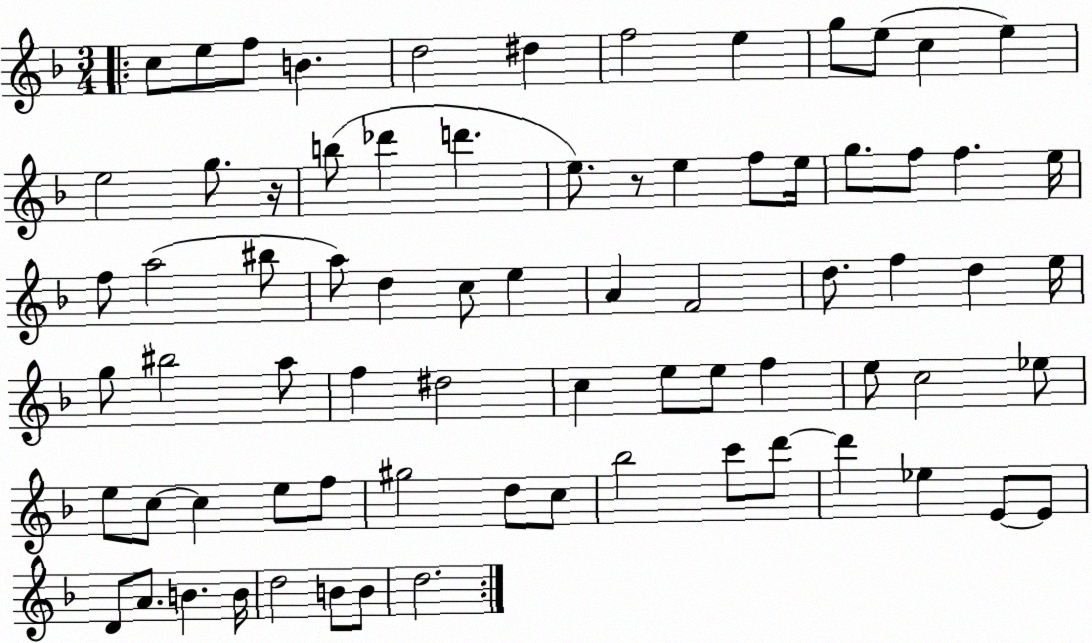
X:1
T:
M:3/4
L:1/8
K:F
|: c e f =B3 | d4 ^d2 | f4 e2 | g (e c2 e2) |
e4 g3/2 z/2 | (=b _d'2 =d'3 | e3/2) z e2 f e/2 | g3/2 f f3 e/2 |
f (a4 ^b | a) d2 c e2 | A2 F4 | d3/2 f2 d2 e/2 |
g ^b4 a | f2 ^d4 | c2 e e f2 | e c4 _e |
e c- c2 e f | ^g4 d c | b4 c' d'- | d'2 _e2 =E- =E |
D A3/2 =B3 =B/2 | d4 =B =B | d6 :|